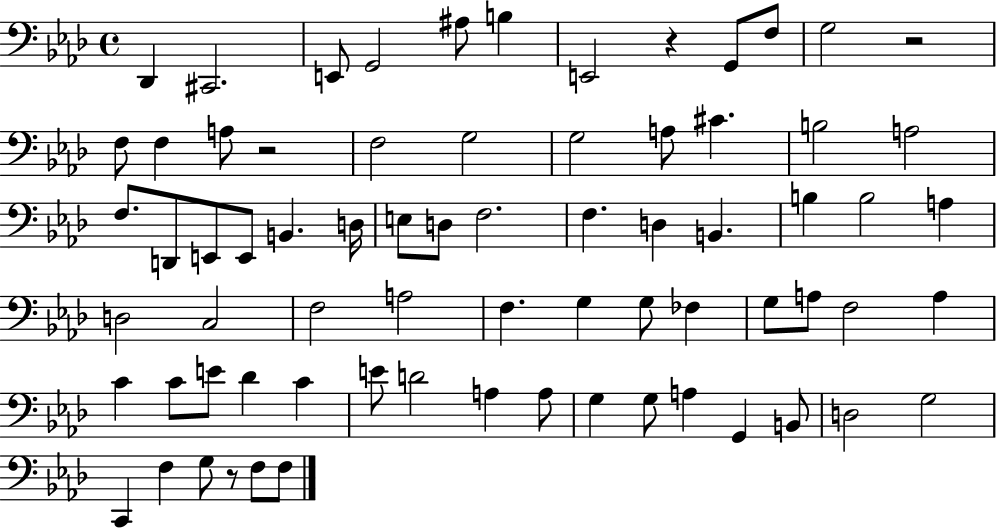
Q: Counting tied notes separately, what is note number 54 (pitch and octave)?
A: D4